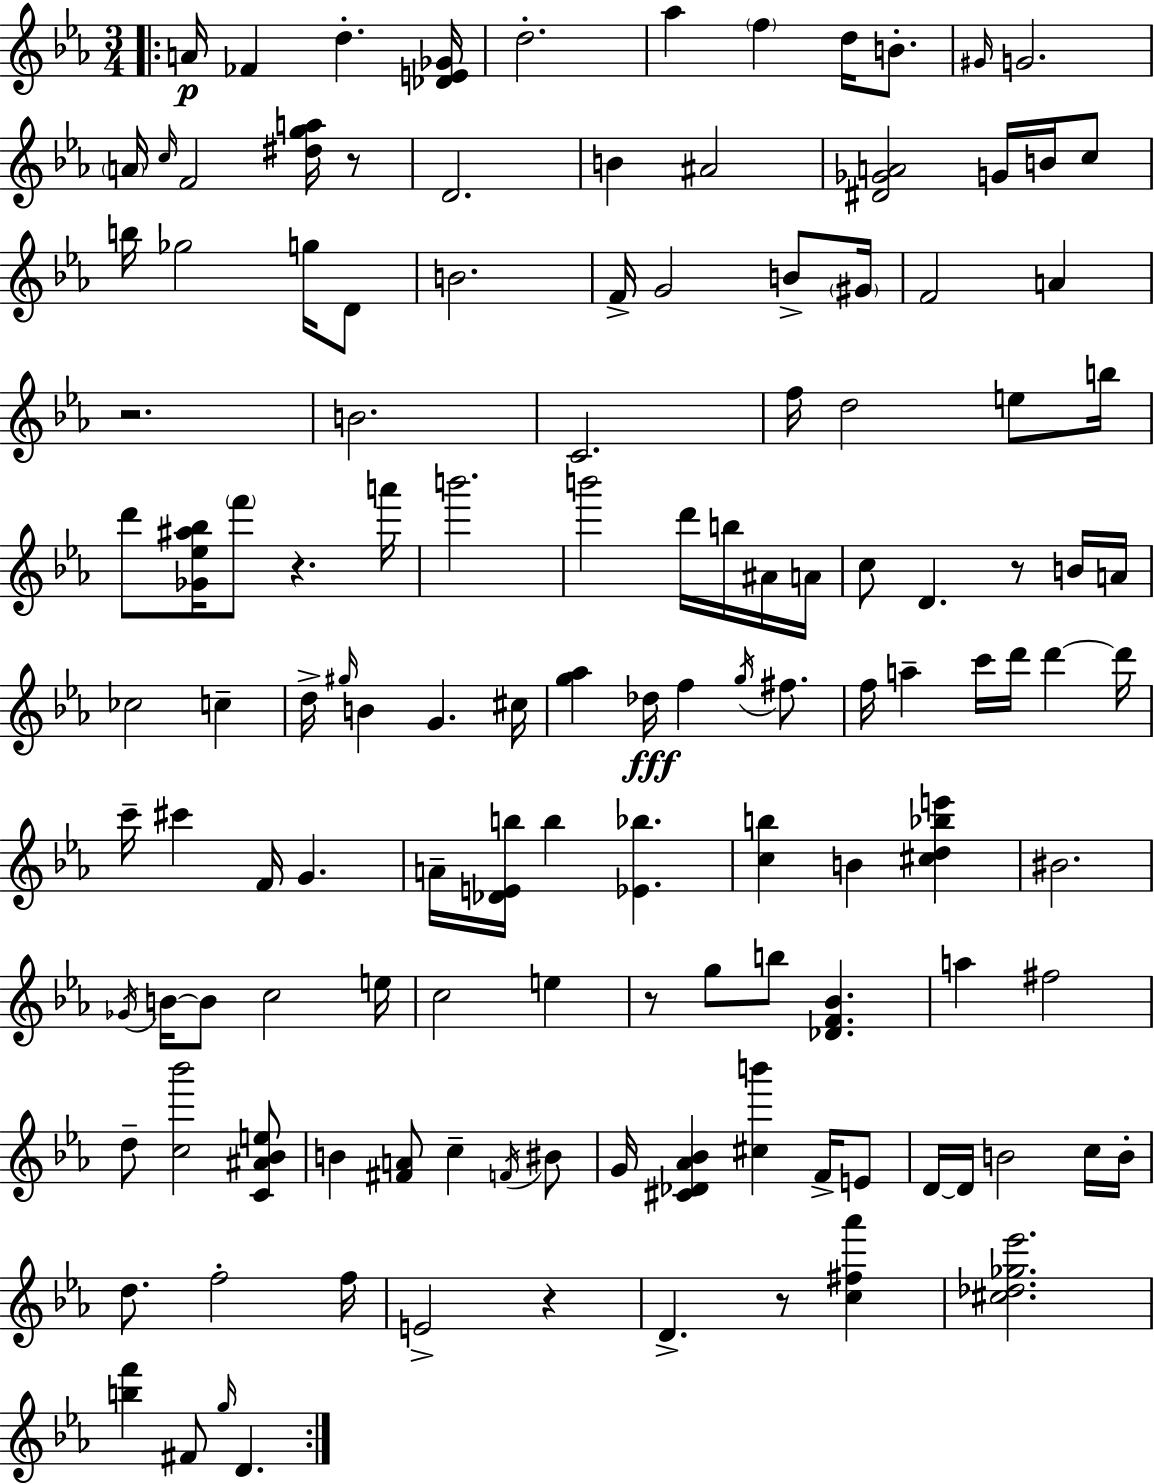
A4/s Fb4/q D5/q. [Db4,E4,Gb4]/s D5/h. Ab5/q F5/q D5/s B4/e. {G#4/s} G4/h. A4/s {C5/s} F4/h [D#5,G5,A5]/s R/e D4/h. B4/q A#4/h [D#4,Gb4,A4]/h G4/s B4/s C5/e B5/s Gb5/h G5/s D4/e B4/h. F4/s G4/h B4/e G#4/s F4/h A4/q R/h. B4/h. C4/h. F5/s D5/h E5/e B5/s D6/e [Gb4,Eb5,A#5,Bb5]/s F6/e R/q. A6/s B6/h. B6/h D6/s B5/s A#4/s A4/s C5/e D4/q. R/e B4/s A4/s Cb5/h C5/q D5/s {G#5/s} B4/q G4/q. C#5/s [G5,Ab5]/q Db5/s F5/q {G5/s} F#5/e. F5/s A5/q C6/s D6/s D6/q D6/s C6/s C#6/q F4/s G4/q. A4/s [Db4,E4,B5]/s B5/q [Eb4,Bb5]/q. [C5,B5]/q B4/q [C#5,D5,Bb5,E6]/q B#4/h. {Gb4/s} B4/s B4/e C5/h E5/s C5/h E5/q R/e G5/e B5/e [Db4,F4,Bb4]/q. A5/q F#5/h D5/e [C5,Bb6]/h [C4,A#4,Bb4,E5]/e B4/q [F#4,A4]/e C5/q {F4/s} B#4/e G4/s [C#4,Db4,Ab4,Bb4]/q [C#5,B6]/q F4/s E4/e D4/s D4/s B4/h C5/s B4/s D5/e. F5/h F5/s E4/h R/q D4/q. R/e [C5,F#5,Ab6]/q [C#5,Db5,Gb5,Eb6]/h. [B5,F6]/q F#4/e {G5/s} D4/q.